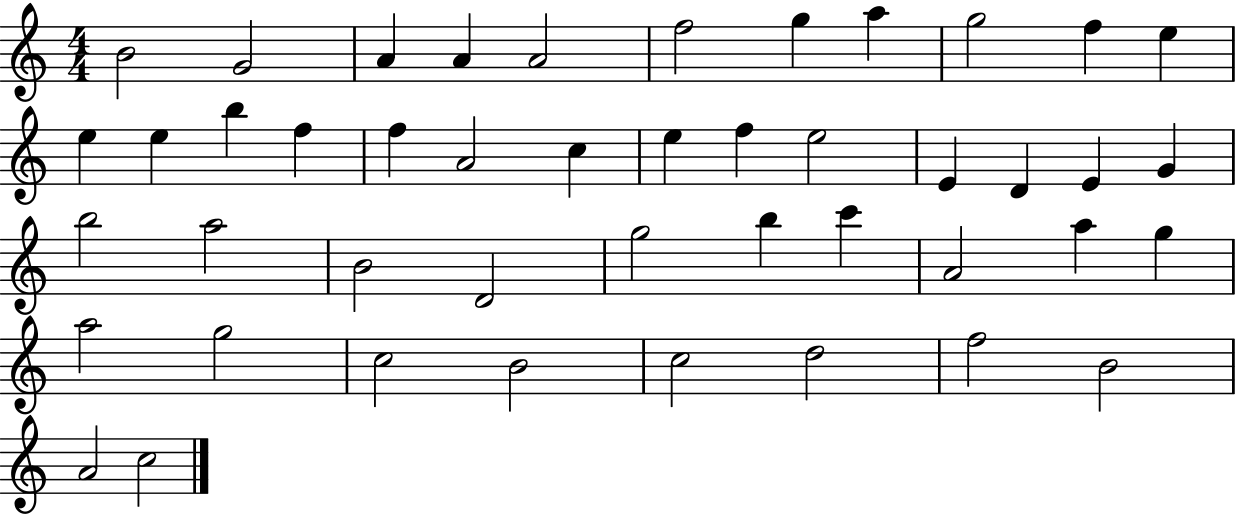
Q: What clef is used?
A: treble